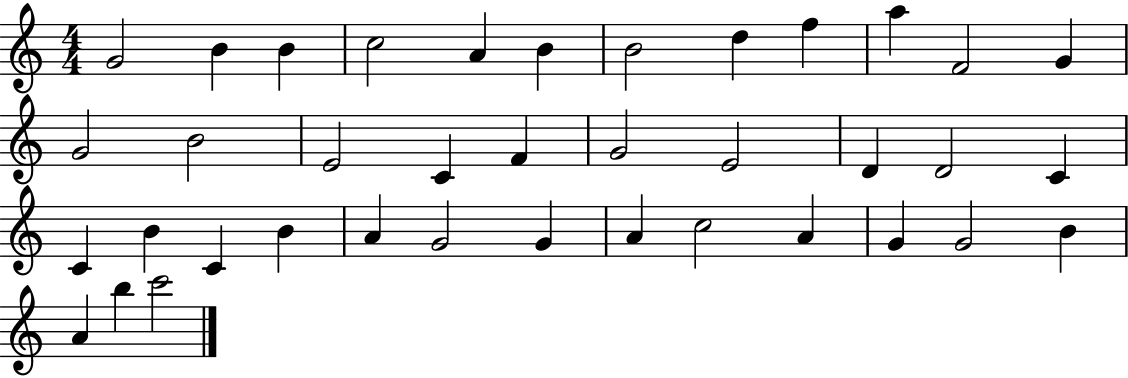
{
  \clef treble
  \numericTimeSignature
  \time 4/4
  \key c \major
  g'2 b'4 b'4 | c''2 a'4 b'4 | b'2 d''4 f''4 | a''4 f'2 g'4 | \break g'2 b'2 | e'2 c'4 f'4 | g'2 e'2 | d'4 d'2 c'4 | \break c'4 b'4 c'4 b'4 | a'4 g'2 g'4 | a'4 c''2 a'4 | g'4 g'2 b'4 | \break a'4 b''4 c'''2 | \bar "|."
}